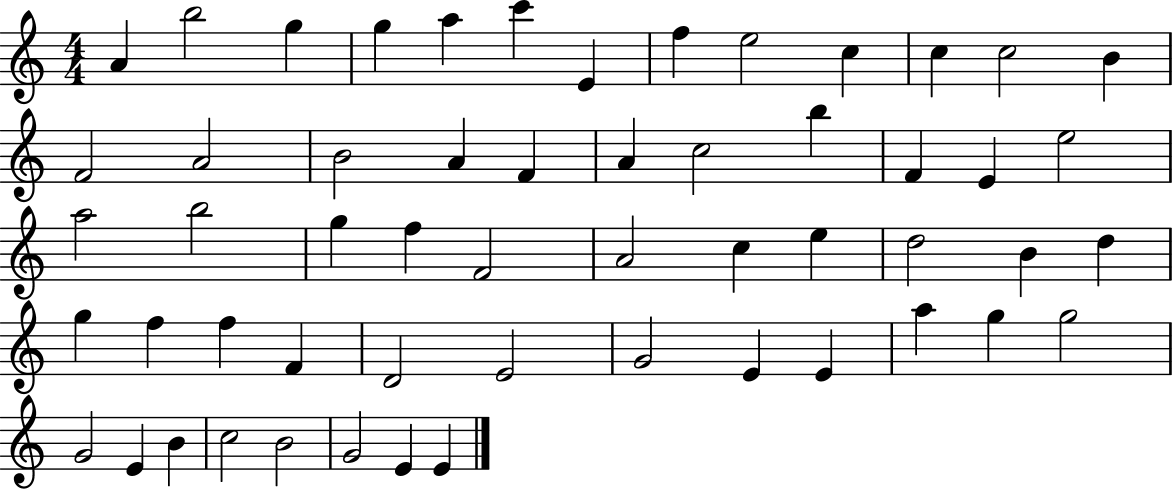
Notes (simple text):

A4/q B5/h G5/q G5/q A5/q C6/q E4/q F5/q E5/h C5/q C5/q C5/h B4/q F4/h A4/h B4/h A4/q F4/q A4/q C5/h B5/q F4/q E4/q E5/h A5/h B5/h G5/q F5/q F4/h A4/h C5/q E5/q D5/h B4/q D5/q G5/q F5/q F5/q F4/q D4/h E4/h G4/h E4/q E4/q A5/q G5/q G5/h G4/h E4/q B4/q C5/h B4/h G4/h E4/q E4/q